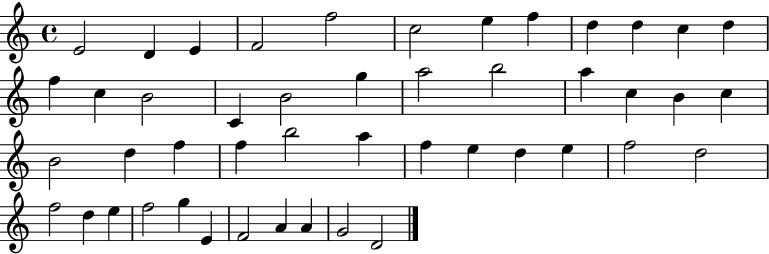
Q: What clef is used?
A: treble